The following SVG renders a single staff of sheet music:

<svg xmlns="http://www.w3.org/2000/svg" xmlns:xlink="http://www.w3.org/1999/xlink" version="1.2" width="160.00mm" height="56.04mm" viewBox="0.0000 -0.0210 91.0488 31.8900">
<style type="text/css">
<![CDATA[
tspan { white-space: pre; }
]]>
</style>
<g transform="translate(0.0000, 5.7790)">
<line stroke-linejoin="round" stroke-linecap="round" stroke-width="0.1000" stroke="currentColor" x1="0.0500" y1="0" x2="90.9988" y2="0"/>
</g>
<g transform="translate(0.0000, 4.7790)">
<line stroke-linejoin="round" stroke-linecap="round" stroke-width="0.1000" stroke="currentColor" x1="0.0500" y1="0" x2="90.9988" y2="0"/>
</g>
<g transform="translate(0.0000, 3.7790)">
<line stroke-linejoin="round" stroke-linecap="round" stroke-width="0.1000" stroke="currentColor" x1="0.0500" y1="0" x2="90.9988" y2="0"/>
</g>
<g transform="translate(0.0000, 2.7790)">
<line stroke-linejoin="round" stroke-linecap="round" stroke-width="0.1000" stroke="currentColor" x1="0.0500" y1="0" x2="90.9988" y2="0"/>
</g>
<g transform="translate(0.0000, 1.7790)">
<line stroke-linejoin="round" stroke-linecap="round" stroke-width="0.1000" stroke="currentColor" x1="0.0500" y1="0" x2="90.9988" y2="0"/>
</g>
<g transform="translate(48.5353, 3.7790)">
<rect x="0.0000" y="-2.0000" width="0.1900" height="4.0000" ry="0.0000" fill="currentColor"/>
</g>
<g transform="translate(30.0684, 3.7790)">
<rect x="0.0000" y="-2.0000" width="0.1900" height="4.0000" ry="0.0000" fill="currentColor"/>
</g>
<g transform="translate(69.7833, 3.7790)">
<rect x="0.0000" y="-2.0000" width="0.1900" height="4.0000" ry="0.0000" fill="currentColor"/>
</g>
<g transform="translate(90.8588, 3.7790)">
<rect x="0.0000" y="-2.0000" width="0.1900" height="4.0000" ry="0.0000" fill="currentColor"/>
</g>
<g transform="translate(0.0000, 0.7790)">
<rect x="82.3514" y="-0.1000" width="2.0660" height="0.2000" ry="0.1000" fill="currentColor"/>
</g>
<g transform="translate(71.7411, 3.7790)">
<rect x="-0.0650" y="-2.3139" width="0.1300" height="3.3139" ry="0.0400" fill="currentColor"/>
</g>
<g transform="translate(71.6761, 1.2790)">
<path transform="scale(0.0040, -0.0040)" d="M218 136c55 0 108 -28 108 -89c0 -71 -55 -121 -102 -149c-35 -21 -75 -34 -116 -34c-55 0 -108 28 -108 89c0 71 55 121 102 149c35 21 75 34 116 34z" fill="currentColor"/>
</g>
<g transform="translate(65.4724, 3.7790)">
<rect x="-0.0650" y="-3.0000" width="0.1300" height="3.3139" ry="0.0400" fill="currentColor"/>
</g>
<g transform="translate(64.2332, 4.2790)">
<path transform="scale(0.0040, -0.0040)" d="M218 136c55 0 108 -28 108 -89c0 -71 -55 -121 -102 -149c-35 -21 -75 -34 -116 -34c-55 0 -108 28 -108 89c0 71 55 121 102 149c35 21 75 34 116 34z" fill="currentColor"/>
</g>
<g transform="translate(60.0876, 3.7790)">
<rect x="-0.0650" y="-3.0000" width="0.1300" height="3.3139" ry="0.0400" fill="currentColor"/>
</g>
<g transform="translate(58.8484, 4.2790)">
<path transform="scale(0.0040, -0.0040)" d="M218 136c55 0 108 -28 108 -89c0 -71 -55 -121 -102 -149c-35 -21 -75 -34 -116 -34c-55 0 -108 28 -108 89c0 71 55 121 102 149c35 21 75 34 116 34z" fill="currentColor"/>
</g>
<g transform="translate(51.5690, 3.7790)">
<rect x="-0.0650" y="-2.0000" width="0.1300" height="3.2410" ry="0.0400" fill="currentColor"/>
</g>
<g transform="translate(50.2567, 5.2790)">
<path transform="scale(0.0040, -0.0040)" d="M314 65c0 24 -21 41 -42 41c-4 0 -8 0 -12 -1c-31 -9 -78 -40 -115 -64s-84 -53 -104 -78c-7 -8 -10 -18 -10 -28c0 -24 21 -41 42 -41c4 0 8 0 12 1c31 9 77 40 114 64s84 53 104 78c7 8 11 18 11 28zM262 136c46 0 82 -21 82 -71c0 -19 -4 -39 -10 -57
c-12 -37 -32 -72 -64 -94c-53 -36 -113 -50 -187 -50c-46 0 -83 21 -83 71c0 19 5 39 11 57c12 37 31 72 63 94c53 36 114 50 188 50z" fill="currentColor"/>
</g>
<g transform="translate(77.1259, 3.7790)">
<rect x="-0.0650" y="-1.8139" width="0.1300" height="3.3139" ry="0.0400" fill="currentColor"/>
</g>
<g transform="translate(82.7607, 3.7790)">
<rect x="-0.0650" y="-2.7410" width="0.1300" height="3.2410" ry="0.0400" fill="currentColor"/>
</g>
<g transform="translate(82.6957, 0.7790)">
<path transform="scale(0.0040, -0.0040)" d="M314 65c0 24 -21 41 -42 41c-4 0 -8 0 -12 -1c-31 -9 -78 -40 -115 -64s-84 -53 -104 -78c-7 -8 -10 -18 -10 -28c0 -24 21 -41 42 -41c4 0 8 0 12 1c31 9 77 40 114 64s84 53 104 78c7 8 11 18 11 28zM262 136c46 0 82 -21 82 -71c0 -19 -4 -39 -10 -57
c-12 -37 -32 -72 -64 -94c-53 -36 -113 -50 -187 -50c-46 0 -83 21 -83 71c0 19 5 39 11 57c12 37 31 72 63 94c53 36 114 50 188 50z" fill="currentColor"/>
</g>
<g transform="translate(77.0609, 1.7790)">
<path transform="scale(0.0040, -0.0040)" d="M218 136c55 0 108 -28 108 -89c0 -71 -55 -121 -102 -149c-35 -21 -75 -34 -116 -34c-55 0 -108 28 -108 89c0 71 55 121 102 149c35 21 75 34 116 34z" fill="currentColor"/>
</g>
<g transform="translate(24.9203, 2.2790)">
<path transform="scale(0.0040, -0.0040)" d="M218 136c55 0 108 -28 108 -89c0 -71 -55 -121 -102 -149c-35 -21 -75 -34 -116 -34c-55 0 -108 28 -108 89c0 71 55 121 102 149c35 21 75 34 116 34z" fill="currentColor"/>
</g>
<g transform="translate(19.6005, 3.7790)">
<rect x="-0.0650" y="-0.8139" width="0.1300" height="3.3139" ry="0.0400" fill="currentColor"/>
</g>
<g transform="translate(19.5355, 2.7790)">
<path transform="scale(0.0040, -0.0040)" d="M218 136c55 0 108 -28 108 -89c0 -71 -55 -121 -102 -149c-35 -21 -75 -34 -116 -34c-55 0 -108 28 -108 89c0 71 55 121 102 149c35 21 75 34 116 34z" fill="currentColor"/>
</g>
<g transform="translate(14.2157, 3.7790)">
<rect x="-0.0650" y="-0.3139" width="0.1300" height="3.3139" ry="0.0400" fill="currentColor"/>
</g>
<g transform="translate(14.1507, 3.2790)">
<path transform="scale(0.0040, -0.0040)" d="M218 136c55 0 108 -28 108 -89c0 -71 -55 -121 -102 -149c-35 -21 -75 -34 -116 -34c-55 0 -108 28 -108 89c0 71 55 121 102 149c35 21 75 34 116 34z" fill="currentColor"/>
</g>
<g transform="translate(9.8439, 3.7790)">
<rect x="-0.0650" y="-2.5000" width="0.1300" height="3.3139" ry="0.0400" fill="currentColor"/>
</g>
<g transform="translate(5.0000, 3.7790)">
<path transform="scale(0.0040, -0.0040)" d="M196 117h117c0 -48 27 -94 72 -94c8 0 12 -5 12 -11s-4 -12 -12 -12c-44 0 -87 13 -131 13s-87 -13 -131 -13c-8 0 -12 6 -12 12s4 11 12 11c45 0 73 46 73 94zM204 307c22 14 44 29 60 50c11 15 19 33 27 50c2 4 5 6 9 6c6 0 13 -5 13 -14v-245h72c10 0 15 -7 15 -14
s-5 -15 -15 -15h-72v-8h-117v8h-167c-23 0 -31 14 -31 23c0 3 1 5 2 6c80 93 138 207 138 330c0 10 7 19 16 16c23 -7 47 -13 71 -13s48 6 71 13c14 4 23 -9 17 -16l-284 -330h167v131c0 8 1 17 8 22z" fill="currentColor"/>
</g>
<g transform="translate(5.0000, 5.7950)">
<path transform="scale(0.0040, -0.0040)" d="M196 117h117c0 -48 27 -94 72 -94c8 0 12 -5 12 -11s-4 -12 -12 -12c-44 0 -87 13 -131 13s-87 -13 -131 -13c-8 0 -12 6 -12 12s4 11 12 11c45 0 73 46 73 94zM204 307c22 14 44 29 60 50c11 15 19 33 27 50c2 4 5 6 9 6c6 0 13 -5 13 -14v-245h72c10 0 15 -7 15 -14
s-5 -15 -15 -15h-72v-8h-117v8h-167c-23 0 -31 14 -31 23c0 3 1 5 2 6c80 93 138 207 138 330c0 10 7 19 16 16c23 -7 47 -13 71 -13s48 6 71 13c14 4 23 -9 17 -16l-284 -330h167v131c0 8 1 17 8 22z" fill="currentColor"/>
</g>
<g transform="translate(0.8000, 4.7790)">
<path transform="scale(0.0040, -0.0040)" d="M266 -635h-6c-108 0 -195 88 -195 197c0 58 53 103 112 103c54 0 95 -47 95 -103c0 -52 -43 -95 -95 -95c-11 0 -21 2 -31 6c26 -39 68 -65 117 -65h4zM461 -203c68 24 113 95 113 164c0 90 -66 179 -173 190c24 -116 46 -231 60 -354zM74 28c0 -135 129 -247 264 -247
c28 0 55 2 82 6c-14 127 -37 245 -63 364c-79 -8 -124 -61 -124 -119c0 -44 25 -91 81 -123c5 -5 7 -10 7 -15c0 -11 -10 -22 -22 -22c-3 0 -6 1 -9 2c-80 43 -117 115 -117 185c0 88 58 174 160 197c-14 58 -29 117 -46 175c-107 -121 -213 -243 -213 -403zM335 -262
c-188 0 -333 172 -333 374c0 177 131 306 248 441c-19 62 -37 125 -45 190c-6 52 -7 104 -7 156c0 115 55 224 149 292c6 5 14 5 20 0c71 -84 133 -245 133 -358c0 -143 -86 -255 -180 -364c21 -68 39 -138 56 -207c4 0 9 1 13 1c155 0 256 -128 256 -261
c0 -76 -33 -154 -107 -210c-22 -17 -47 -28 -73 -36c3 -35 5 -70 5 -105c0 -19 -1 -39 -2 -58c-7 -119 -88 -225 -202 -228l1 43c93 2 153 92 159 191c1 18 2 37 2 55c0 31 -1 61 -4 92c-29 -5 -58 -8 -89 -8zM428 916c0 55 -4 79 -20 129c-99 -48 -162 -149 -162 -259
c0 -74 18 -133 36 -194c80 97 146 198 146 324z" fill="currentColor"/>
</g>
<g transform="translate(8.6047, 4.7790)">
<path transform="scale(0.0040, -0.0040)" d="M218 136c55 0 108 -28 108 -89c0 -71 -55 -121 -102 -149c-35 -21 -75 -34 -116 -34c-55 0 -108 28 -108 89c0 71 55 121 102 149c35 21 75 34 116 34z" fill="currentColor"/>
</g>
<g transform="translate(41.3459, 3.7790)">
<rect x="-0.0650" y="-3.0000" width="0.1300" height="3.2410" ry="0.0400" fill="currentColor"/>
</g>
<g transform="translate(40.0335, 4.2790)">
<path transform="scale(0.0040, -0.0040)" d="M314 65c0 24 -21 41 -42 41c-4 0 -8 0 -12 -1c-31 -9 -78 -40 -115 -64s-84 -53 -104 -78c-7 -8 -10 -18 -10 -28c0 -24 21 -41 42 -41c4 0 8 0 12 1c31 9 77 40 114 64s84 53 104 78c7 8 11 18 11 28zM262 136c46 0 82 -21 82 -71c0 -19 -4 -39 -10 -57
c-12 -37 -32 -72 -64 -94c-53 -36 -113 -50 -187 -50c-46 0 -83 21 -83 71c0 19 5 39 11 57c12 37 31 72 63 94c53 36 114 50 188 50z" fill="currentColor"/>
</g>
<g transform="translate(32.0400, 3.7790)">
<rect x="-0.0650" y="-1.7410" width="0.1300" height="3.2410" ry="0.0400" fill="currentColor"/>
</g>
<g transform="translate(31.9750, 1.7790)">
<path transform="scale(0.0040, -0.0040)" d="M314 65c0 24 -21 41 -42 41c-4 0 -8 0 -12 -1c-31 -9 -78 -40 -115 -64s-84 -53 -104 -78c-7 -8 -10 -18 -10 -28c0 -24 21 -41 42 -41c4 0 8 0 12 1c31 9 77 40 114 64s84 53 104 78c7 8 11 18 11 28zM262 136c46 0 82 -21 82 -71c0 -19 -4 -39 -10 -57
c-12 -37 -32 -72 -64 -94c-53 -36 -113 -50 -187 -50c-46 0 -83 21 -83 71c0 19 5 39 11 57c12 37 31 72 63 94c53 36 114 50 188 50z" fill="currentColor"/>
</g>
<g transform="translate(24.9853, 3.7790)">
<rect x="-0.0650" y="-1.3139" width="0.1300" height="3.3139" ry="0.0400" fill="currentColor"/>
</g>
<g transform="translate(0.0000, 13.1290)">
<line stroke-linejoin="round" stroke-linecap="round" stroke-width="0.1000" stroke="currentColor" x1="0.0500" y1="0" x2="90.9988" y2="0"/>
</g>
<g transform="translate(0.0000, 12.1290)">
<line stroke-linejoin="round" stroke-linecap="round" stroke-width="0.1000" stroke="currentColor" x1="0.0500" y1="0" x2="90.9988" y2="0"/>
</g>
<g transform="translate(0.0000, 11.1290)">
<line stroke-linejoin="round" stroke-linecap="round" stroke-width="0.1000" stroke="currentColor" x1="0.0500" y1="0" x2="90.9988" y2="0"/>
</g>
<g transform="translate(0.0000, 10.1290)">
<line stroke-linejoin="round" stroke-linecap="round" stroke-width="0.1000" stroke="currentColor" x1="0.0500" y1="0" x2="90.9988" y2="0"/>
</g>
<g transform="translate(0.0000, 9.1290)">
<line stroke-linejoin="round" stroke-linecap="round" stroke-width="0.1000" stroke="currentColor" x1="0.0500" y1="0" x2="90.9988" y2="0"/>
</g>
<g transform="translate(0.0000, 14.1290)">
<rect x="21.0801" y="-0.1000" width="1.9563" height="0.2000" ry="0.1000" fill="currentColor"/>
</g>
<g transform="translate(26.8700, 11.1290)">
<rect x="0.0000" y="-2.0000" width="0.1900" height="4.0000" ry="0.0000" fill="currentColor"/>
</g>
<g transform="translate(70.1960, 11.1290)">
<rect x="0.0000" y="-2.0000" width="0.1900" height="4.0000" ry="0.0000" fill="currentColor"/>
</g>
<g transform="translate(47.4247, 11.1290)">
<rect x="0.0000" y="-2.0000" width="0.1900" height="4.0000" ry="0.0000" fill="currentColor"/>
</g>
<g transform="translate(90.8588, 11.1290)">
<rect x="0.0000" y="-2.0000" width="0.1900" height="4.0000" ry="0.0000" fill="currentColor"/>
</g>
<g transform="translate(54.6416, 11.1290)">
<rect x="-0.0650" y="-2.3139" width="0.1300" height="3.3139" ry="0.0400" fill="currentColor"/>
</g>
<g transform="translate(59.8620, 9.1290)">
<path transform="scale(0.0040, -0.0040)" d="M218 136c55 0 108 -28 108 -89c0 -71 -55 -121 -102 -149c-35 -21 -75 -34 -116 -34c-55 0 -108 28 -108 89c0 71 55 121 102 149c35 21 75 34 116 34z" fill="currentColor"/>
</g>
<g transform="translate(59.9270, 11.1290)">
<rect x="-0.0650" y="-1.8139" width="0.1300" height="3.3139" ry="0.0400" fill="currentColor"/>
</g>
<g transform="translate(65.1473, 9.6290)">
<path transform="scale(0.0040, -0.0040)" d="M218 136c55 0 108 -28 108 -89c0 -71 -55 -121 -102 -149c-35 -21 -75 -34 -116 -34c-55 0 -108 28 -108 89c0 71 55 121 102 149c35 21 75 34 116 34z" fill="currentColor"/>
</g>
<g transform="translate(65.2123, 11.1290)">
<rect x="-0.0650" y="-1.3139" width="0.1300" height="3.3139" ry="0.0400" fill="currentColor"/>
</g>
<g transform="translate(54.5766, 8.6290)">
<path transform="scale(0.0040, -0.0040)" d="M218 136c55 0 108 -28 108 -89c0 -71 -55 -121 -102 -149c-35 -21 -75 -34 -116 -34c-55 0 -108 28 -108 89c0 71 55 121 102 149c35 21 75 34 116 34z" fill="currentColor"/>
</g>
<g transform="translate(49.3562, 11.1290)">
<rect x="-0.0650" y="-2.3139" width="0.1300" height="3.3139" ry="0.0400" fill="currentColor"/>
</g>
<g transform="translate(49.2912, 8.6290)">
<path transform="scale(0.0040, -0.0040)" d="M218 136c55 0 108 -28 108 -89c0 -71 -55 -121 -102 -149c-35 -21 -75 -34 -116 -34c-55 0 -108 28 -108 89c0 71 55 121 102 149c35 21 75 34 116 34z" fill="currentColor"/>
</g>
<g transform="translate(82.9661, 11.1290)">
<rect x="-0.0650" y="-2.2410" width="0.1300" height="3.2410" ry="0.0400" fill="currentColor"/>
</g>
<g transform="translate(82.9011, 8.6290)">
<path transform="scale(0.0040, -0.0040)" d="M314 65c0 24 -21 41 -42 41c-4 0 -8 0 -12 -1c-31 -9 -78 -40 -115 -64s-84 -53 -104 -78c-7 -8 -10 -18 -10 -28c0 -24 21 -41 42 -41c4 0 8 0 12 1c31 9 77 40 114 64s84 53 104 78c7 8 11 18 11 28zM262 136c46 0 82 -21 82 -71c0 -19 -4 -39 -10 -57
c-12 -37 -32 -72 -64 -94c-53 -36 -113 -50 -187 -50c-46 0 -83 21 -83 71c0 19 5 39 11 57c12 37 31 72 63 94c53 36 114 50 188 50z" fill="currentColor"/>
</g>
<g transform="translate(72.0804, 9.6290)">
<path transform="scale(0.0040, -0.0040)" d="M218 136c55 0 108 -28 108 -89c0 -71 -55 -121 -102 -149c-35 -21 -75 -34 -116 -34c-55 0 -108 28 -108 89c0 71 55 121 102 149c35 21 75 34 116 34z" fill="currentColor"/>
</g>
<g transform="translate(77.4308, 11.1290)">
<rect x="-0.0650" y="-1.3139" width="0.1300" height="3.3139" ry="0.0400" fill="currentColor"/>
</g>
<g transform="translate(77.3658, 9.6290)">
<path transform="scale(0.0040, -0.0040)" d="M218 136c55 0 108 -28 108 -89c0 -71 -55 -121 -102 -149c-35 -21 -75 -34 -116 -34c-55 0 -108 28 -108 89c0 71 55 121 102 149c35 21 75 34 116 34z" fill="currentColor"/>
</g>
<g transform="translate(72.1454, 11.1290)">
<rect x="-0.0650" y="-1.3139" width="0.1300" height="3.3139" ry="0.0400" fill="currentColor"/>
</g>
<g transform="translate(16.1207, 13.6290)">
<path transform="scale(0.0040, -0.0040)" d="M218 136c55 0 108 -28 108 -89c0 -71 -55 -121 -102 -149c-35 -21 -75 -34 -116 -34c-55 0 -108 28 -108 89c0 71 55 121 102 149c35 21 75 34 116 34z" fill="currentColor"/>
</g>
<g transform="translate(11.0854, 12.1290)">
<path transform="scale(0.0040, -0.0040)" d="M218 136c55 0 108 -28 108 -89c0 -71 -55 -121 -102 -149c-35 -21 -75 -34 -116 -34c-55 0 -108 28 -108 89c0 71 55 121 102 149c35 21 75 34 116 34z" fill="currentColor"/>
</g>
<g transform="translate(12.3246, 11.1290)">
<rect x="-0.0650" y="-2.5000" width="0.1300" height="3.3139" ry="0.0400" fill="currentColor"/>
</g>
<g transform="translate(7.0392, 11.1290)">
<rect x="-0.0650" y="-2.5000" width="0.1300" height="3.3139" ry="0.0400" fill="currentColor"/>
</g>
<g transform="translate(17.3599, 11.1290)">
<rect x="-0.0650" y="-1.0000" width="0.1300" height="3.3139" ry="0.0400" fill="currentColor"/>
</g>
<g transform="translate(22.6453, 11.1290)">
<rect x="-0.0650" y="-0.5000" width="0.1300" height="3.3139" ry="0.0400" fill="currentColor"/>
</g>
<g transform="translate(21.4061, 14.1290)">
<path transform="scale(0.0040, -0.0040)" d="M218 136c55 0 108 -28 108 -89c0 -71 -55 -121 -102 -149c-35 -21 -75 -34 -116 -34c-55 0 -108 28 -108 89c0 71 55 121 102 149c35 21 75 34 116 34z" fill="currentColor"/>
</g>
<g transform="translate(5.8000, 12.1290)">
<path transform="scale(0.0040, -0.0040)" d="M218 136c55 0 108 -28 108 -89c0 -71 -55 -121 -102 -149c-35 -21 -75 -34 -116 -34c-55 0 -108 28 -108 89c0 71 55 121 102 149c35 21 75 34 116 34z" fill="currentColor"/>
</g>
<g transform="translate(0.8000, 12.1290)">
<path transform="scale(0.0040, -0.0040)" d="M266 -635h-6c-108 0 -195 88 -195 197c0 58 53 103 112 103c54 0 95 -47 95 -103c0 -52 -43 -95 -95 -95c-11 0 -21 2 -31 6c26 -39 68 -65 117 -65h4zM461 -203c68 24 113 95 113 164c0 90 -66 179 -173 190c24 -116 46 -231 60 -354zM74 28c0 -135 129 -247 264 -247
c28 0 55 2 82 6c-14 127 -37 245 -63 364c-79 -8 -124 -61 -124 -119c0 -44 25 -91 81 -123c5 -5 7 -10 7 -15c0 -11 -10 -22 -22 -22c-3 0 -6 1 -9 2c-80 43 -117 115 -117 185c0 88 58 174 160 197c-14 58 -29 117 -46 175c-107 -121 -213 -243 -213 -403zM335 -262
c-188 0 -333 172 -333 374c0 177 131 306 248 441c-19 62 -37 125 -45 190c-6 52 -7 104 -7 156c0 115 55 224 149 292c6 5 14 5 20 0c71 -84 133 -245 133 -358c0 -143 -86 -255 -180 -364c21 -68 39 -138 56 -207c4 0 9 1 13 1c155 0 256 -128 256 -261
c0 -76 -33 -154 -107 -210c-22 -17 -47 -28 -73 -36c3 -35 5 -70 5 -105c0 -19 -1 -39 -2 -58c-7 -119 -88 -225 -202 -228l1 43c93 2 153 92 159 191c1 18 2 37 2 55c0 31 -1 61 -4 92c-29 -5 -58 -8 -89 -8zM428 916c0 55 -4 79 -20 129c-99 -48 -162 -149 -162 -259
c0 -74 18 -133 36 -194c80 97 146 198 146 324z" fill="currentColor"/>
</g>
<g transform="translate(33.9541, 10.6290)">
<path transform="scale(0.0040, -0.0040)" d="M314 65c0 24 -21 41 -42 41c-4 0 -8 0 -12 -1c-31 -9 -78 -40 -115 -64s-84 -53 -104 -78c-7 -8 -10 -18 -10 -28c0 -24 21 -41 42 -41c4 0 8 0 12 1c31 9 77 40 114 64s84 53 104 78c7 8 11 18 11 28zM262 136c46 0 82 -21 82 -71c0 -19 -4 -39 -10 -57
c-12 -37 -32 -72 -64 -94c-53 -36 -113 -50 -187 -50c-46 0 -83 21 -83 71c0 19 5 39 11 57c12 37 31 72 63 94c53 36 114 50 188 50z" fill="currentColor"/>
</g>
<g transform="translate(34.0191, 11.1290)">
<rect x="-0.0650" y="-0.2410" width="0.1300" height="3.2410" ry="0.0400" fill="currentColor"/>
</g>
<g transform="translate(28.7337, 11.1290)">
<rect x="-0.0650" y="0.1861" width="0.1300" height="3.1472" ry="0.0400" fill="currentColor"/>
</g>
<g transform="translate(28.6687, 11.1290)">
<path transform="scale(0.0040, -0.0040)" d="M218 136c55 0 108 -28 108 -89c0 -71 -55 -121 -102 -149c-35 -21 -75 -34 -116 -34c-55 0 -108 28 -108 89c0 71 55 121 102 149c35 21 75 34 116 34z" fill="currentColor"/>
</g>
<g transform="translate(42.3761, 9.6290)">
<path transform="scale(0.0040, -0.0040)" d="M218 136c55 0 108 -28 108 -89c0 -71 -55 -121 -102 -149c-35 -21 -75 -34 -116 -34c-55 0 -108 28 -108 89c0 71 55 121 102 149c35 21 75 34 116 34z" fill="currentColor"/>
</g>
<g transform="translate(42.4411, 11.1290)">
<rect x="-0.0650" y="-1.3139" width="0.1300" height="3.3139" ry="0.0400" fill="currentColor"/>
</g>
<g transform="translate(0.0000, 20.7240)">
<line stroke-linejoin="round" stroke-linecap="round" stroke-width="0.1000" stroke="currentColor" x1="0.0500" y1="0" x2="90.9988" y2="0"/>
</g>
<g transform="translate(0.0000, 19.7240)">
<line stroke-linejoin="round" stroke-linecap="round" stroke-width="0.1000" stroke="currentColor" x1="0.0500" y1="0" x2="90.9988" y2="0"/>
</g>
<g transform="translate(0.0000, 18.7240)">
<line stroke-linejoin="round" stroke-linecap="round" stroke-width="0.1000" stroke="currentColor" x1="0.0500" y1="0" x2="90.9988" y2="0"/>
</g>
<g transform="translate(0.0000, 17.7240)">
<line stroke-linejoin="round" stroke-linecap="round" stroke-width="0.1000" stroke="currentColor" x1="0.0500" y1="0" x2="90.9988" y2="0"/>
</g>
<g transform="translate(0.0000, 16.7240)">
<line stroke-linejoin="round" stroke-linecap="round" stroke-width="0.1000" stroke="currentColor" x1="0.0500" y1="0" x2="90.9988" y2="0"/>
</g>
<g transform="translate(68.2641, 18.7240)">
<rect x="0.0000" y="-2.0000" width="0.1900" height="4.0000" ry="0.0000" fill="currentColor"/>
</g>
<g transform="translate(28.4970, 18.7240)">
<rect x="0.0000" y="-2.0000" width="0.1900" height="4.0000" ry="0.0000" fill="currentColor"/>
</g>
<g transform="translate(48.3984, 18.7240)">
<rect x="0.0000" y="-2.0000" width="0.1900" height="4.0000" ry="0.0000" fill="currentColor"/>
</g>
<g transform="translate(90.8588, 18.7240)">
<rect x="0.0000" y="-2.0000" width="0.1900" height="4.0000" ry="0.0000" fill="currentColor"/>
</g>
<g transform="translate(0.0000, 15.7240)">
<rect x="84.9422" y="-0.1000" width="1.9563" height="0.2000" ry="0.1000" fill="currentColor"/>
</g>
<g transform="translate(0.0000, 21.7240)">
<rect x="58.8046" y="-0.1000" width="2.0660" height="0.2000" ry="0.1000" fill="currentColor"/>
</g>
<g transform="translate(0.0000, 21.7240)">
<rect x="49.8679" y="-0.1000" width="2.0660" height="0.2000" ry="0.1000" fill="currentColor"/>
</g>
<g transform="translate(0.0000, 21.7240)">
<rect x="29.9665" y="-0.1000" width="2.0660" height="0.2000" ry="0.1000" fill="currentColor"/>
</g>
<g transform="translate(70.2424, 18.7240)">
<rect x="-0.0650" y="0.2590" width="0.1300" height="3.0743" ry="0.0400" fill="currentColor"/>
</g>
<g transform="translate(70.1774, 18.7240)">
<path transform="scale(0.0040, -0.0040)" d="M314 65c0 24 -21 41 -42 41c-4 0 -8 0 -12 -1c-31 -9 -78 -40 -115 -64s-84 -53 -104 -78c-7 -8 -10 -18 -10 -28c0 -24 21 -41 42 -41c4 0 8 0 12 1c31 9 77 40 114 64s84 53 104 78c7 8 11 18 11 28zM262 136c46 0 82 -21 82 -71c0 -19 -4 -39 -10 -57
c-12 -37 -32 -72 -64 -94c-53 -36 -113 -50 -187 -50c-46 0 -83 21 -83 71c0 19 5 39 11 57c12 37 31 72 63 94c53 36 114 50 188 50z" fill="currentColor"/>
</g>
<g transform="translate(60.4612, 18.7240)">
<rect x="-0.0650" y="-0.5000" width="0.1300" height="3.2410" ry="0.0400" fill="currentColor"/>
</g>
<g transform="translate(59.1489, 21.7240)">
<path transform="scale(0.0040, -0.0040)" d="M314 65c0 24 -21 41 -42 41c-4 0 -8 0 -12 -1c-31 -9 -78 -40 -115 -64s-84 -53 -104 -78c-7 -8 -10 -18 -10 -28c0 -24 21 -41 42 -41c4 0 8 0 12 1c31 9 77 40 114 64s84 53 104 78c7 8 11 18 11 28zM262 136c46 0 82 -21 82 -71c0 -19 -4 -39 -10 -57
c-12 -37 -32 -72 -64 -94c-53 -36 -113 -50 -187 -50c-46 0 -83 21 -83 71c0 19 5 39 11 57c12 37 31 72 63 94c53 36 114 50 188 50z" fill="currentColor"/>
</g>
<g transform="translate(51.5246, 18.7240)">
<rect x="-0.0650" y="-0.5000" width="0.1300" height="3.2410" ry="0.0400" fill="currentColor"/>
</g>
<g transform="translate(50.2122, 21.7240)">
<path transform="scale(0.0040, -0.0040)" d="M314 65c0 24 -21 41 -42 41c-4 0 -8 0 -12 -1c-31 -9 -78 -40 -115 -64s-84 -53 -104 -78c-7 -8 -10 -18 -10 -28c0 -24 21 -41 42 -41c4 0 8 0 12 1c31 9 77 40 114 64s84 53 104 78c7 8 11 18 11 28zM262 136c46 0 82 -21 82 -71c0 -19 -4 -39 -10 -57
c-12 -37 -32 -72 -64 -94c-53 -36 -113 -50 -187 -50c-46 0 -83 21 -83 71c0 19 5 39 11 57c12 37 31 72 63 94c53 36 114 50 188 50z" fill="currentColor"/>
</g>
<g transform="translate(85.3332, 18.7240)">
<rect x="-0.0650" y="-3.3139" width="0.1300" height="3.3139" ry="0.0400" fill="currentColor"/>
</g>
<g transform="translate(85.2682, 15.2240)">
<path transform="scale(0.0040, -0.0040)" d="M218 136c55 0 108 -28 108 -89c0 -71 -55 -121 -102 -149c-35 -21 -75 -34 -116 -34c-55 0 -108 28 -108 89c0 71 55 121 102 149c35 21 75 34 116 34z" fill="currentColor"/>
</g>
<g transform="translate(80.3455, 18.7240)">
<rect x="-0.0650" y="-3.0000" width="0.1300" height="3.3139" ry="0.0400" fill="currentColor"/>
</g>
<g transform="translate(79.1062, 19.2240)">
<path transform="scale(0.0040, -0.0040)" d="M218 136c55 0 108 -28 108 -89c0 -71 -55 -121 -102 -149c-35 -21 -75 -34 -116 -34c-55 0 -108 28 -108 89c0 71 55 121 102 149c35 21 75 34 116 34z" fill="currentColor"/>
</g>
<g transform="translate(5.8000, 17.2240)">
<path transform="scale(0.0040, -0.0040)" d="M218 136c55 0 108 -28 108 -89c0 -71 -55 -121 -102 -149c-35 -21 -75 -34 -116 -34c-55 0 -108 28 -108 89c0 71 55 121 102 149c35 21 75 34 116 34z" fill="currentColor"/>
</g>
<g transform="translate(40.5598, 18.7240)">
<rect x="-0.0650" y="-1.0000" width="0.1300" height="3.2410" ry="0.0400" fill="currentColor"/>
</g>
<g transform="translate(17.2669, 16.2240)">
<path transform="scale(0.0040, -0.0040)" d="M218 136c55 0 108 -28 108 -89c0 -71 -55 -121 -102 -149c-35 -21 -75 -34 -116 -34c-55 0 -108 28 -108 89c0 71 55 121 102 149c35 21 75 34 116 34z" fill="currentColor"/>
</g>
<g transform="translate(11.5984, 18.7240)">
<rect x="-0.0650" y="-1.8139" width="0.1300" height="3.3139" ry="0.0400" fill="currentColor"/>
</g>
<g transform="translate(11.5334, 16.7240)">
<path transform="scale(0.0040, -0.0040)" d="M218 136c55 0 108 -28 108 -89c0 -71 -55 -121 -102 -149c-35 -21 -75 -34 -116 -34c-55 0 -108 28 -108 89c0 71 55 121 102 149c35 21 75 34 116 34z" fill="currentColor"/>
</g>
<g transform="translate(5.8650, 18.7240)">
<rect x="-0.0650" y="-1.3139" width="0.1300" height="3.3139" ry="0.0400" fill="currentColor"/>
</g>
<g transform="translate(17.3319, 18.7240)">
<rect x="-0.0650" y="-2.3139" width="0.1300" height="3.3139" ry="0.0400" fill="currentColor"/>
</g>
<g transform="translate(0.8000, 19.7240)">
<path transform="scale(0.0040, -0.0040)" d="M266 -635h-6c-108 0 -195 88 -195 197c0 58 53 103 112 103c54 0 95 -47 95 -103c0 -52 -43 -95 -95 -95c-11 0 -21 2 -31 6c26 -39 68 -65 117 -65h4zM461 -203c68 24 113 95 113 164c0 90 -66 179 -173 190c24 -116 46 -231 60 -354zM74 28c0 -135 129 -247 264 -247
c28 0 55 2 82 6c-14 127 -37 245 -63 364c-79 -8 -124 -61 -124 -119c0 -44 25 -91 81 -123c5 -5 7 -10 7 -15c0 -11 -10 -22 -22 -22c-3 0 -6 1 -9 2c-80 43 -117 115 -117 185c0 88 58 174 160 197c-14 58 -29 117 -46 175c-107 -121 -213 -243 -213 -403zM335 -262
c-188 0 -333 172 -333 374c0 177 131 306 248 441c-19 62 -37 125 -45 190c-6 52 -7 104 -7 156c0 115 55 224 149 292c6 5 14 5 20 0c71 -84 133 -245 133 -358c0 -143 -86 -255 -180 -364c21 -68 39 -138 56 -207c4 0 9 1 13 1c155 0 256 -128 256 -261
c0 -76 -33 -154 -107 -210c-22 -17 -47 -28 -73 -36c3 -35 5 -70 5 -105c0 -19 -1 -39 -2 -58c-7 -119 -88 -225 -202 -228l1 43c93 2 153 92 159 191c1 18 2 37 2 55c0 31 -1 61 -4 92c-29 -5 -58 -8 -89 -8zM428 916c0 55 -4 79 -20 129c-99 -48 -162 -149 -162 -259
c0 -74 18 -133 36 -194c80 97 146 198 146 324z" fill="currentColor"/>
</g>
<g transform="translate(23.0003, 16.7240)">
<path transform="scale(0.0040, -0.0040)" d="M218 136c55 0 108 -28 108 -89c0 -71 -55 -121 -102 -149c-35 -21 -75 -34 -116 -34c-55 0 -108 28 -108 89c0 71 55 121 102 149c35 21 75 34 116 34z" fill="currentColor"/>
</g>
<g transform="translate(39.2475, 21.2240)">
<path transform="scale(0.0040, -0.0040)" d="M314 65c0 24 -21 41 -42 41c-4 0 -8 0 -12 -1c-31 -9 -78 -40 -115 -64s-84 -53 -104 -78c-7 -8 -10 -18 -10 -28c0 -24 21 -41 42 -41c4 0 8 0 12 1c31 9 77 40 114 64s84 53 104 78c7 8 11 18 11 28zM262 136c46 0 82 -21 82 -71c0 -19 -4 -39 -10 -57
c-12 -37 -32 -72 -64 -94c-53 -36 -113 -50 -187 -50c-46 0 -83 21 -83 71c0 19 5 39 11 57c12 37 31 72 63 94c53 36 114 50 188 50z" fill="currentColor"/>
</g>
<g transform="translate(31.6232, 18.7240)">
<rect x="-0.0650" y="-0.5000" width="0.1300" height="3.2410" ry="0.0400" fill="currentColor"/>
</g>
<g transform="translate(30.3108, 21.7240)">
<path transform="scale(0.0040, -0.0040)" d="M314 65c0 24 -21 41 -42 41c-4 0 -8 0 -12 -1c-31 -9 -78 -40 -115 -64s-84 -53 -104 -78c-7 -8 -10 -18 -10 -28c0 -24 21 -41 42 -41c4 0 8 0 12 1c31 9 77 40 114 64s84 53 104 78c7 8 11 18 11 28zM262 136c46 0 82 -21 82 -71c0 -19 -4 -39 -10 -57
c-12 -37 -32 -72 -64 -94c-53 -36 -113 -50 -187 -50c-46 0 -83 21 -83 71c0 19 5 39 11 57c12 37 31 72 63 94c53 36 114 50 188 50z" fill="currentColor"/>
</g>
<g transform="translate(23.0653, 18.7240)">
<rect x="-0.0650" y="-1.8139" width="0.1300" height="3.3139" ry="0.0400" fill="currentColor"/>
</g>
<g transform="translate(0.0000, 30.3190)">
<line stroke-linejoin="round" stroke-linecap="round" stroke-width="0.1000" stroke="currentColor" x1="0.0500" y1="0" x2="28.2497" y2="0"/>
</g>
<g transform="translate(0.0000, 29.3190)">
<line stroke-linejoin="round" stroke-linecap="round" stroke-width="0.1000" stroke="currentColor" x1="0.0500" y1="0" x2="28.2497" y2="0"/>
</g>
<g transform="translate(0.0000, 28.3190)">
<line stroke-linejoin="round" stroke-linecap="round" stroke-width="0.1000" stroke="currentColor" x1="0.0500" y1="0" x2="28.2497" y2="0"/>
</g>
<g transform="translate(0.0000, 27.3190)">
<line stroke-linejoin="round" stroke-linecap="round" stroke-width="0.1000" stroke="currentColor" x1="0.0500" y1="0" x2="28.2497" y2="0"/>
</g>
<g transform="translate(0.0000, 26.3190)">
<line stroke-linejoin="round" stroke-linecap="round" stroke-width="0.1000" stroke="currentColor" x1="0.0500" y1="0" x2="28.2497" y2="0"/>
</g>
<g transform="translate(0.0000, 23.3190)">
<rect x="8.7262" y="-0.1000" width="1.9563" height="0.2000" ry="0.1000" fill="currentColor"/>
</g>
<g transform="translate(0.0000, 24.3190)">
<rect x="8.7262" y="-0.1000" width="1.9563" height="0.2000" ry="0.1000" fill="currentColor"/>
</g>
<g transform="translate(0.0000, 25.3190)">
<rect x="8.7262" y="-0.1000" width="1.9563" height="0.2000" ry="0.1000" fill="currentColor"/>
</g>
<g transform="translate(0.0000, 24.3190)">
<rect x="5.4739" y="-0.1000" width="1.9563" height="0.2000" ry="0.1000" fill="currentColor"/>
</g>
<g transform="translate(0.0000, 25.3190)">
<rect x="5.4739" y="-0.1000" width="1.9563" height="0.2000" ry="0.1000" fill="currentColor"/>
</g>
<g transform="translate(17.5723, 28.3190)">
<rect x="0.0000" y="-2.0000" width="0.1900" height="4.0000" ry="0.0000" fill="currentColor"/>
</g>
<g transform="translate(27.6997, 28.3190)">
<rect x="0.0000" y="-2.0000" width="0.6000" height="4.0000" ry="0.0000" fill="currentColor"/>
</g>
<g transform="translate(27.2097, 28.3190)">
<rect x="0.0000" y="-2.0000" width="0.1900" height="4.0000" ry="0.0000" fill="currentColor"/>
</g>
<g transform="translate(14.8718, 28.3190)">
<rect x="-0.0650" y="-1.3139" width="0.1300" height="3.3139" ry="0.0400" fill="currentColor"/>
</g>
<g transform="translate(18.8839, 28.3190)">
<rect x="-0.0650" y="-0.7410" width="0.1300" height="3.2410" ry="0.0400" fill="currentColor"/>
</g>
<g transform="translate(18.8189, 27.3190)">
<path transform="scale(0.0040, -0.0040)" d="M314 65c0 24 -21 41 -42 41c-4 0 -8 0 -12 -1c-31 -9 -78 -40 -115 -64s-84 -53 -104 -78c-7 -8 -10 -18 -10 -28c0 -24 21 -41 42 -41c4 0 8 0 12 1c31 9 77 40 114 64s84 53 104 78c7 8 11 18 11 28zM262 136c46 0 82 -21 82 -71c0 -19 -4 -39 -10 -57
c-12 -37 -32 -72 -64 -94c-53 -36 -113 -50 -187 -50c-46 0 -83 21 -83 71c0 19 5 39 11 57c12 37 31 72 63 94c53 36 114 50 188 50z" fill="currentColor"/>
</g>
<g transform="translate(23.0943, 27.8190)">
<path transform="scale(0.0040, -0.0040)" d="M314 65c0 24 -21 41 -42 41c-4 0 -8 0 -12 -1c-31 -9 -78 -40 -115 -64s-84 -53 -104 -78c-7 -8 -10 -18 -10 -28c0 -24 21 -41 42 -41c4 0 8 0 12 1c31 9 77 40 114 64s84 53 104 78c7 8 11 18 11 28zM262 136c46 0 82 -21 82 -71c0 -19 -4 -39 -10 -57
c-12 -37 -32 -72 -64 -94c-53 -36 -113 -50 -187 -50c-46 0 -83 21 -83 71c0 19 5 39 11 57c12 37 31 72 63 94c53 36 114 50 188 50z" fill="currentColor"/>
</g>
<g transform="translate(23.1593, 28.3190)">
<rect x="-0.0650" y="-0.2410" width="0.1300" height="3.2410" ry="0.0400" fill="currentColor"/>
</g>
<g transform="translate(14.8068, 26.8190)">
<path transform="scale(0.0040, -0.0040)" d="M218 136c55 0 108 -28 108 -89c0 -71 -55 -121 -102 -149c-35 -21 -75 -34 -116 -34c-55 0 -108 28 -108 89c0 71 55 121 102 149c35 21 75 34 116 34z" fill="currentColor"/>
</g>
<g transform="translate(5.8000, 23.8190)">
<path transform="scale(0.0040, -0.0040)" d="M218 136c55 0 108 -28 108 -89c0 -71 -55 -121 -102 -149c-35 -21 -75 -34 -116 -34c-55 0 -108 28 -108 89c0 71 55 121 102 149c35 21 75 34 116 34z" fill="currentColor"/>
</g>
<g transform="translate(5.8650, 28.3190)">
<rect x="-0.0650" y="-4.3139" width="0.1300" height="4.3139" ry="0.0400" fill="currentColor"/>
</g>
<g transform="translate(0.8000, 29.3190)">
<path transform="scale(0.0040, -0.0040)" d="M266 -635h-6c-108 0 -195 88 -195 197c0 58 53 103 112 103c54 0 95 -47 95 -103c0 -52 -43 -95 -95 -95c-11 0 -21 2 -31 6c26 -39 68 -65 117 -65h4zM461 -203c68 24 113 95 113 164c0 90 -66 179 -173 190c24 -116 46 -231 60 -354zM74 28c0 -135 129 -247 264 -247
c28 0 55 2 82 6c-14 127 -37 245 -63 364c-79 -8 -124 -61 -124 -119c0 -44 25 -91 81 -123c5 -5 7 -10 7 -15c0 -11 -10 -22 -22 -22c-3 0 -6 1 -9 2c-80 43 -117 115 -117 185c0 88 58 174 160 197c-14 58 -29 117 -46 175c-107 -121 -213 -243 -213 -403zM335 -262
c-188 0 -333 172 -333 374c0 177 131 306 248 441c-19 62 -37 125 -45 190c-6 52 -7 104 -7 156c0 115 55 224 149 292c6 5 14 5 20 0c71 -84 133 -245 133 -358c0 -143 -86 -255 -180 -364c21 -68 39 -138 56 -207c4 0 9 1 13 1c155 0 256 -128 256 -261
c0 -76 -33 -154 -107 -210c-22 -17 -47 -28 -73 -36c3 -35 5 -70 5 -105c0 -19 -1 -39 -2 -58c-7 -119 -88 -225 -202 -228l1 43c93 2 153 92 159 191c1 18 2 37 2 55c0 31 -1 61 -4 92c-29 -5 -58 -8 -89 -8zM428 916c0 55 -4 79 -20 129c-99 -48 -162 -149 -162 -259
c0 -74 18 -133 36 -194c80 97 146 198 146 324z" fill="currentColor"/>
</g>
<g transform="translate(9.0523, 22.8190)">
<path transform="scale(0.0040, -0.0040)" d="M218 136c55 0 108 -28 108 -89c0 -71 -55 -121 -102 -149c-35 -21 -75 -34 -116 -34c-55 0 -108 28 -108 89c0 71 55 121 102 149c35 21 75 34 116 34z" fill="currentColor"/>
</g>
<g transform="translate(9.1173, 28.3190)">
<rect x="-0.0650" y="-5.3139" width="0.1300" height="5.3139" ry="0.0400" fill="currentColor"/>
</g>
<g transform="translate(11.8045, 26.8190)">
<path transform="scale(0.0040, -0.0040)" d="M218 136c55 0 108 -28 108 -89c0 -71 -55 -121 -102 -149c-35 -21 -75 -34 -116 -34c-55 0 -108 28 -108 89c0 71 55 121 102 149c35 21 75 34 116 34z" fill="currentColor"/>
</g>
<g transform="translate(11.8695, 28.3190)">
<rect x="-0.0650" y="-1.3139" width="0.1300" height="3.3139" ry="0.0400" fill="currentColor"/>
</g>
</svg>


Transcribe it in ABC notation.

X:1
T:
M:4/4
L:1/8
K:C
G2 c2 d2 e2 | f4 A4 | F4 A2 A2 | g2 f2 a4 |
G2 G2 D2 C2 | B2 c4 e2 | g2 g2 f2 e2 | e2 e2 g4 |
e2 f2 g2 f2 | C4 D4 | C4 C4 | B4 A2 b2 |
d'2 f'2 e2 e2 | d4 c4 |]